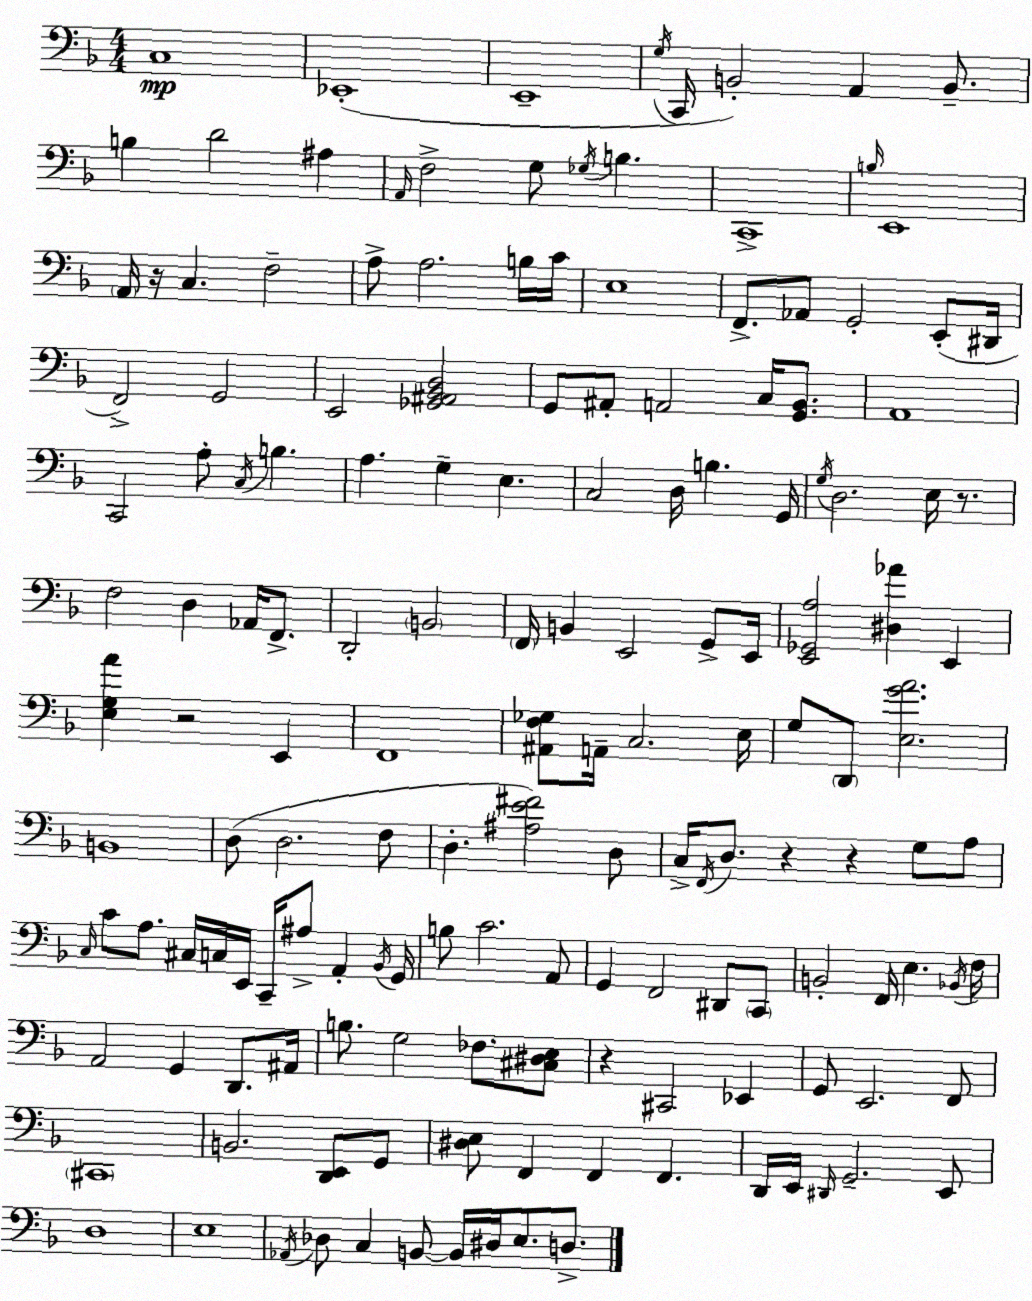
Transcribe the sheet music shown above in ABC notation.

X:1
T:
M:4/4
L:1/8
K:F clef=bass
!mp!C,8 | (._E,,8 | !tenuto!E,,8 | {/G,/2} C,,/2 .=B,,4) A,,2 !tenuto!=B,,3/2 |
=B,2 D4 ^A,2 | {A,,/2} !accent!F,4 G, {/_G,/2} =B,3 | !accent!C,,8 | {=B,/2} E,,8 |
A,,/2 z/2 C,3 !tenuto!F,4 | !accent!A, A,6 =B,/2 C/2 | E,8 | !accent!F,,3/2 _A,, .G,,4 (.E,, ^D,,/2 |
!accent!F,,4) G,,4 | E,,4 [_G,,^A,,B,,D,]4 | G,, .^A,, =A,,4 C,/2 [G,,B,,]3/2 | A,,8 |
C,,4 .A, {/C,/2} =B,3 | A,3 !tenuto!G,2 E,3 | C,4 D,/2 =B,3 G,,/2 | {/G,/2} D,6 E,/2 z3/2 |
F,4 D,2 _A,,/2 !accent!F,,3/2 | .D,,4 =B,,4 | F,,/2 =B,,2 E,,4 !accent!G,, E,,/2 | [E,,_G,,A,]4 [^D,_A]2 E,,2 |
[E,G,A]2 z4 E,,2 | F,,8 | [^A,,F,_G,] !tenuto!=A,,/2 C,6 E,/2 | G, D,, [E,GA]6 |
=B,,8 | (D, D,6 F, | .D,3 [^A,E^F]4) D, | !accent!C,/2 {/F,,/2} D,3/2 z2 z2 G, A, |
{C,/2} C A,3/2 ^C,/2 =C,/2 E,,/2 !tenuto!=C,,/2 !accent!^A, .=A,,2 {/B,,/2} G,,/2 | =B, C6 A,, | G,,2 F,,4 ^D,, C,, | .=B,,4 F,,/2 E,3 {/_B,,/2} F,/2 |
A,,4 G,,2 D,,3/2 ^A,,/2 | =B,3/2 G,4 _F,3/2 [^C,^D,E,] | z2 ^C,,4 _E,,2 | G,, E,,6 F,, |
^C,,8 | =B,,6 [D,,E,,] G,, | [^D,E,] F,,2 F,,2 F,,3 | D,,/2 E,,/2 {^D,,/2} !tenuto!G,,6 E,, |
D,8 | E,8 | {/_A,,/2} _D, C,2 =B,,- =B,,/2 ^D,/2 E,3/2 !accent!=D,3/2 |]